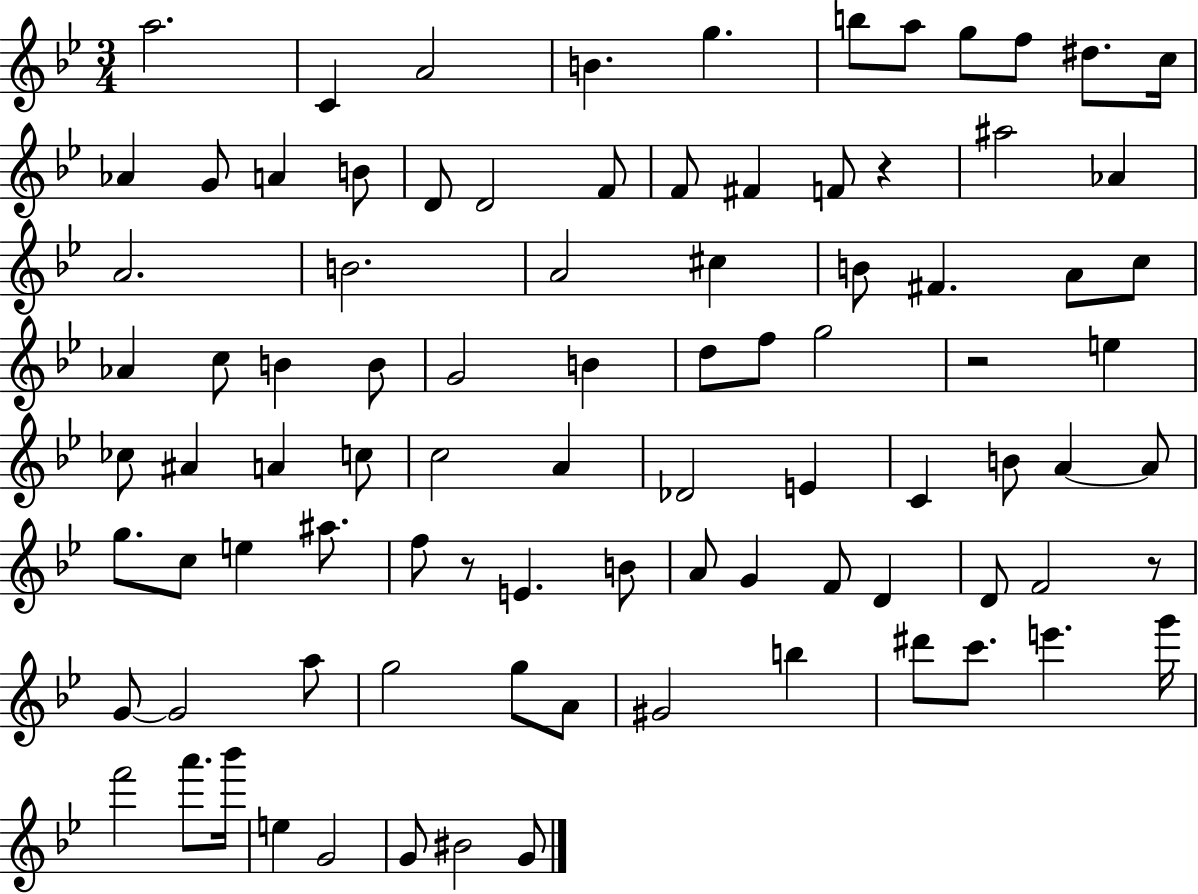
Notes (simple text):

A5/h. C4/q A4/h B4/q. G5/q. B5/e A5/e G5/e F5/e D#5/e. C5/s Ab4/q G4/e A4/q B4/e D4/e D4/h F4/e F4/e F#4/q F4/e R/q A#5/h Ab4/q A4/h. B4/h. A4/h C#5/q B4/e F#4/q. A4/e C5/e Ab4/q C5/e B4/q B4/e G4/h B4/q D5/e F5/e G5/h R/h E5/q Cb5/e A#4/q A4/q C5/e C5/h A4/q Db4/h E4/q C4/q B4/e A4/q A4/e G5/e. C5/e E5/q A#5/e. F5/e R/e E4/q. B4/e A4/e G4/q F4/e D4/q D4/e F4/h R/e G4/e G4/h A5/e G5/h G5/e A4/e G#4/h B5/q D#6/e C6/e. E6/q. G6/s F6/h A6/e. Bb6/s E5/q G4/h G4/e B#4/h G4/e